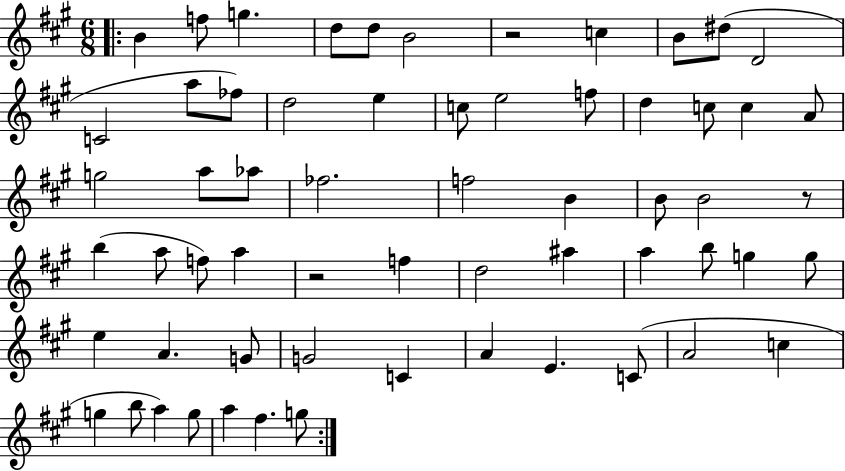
X:1
T:
M:6/8
L:1/8
K:A
|: B2 =f =g3 | d d B4 | z4 =c2 | B (^d =D4 |
=C4 a _f) | d4 e2 | =c e4 =f | d2 =c =c2 A |
=g4 a _a | _f6 | =f4 B2 | B B4 z |
(b2 a =f) a2 | z4 =f2 | d4 ^a2 | a2 b =g2 =g |
e2 A3 =G | =G4 =C2 | A2 E3 (=C | A4 =c2 |
=g2 b a2) =g | a2 f3 =g :|